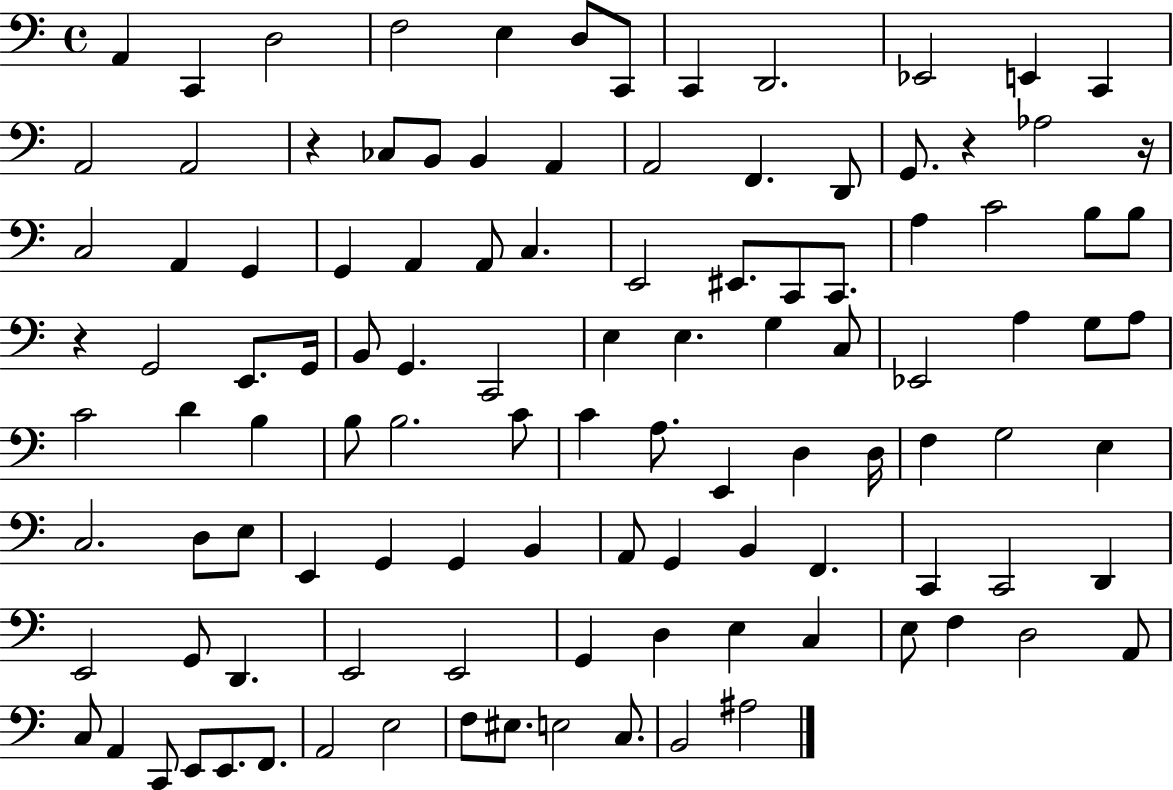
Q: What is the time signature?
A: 4/4